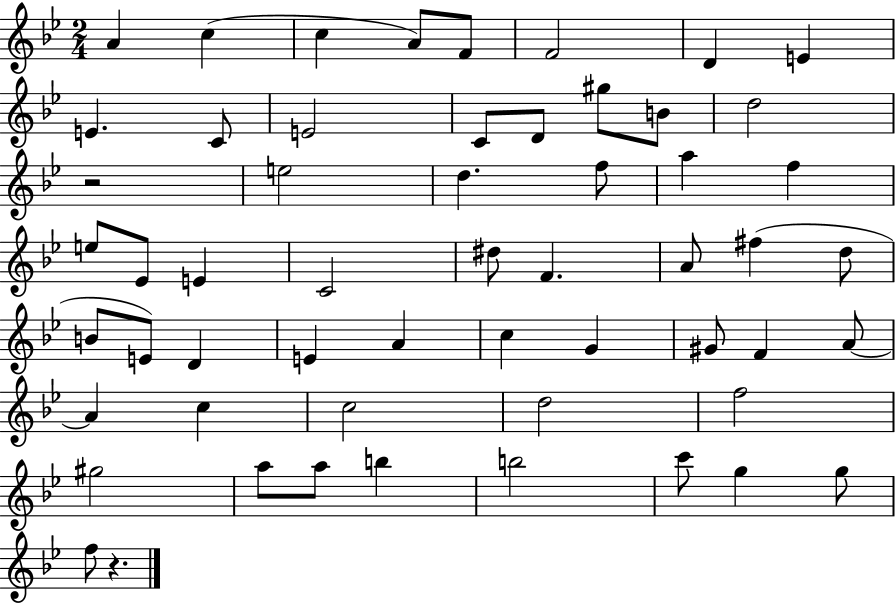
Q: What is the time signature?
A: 2/4